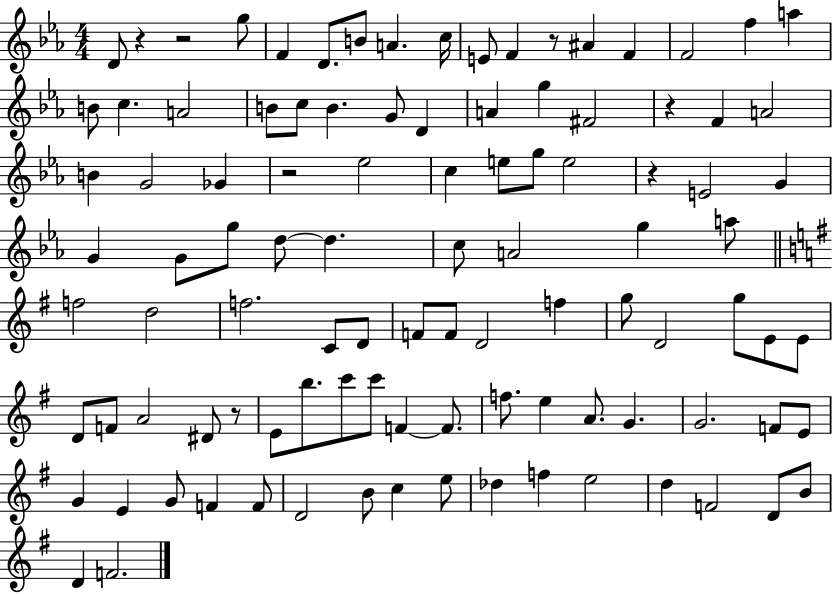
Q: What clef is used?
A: treble